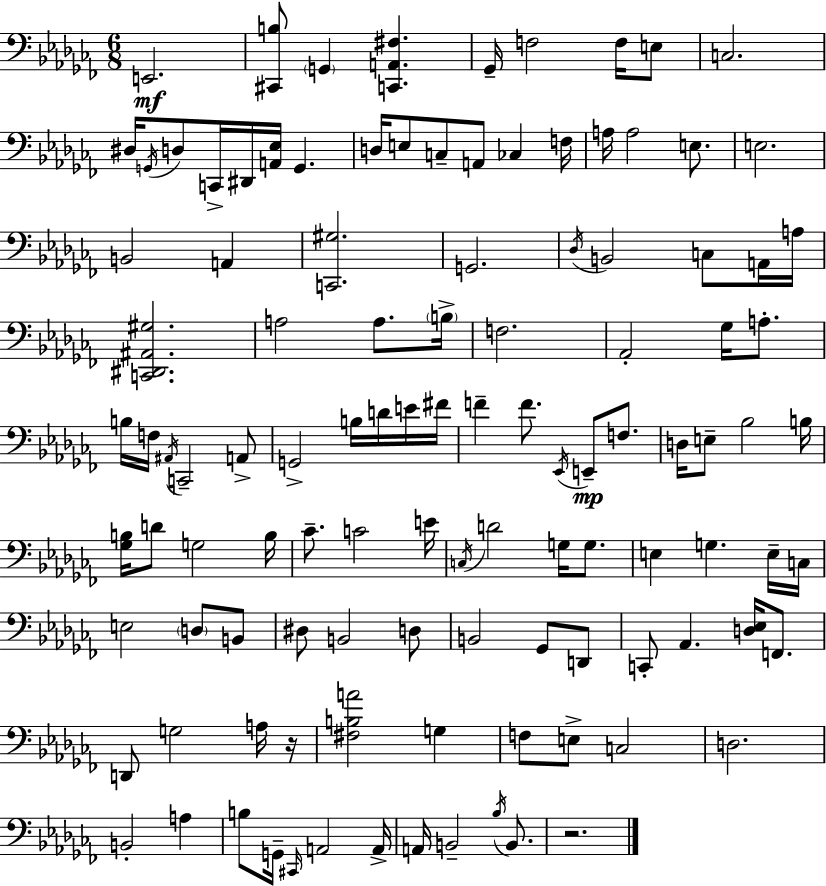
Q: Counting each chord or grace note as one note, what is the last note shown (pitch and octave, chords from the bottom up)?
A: B2